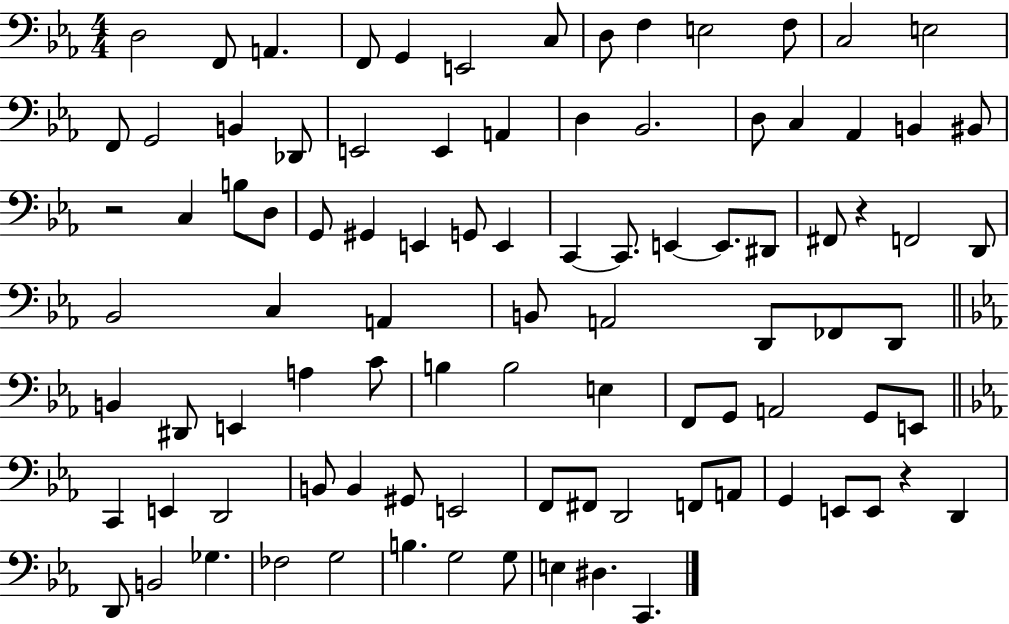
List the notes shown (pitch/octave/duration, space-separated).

D3/h F2/e A2/q. F2/e G2/q E2/h C3/e D3/e F3/q E3/h F3/e C3/h E3/h F2/e G2/h B2/q Db2/e E2/h E2/q A2/q D3/q Bb2/h. D3/e C3/q Ab2/q B2/q B#2/e R/h C3/q B3/e D3/e G2/e G#2/q E2/q G2/e E2/q C2/q C2/e. E2/q E2/e. D#2/e F#2/e R/q F2/h D2/e Bb2/h C3/q A2/q B2/e A2/h D2/e Fb2/e D2/e B2/q D#2/e E2/q A3/q C4/e B3/q B3/h E3/q F2/e G2/e A2/h G2/e E2/e C2/q E2/q D2/h B2/e B2/q G#2/e E2/h F2/e F#2/e D2/h F2/e A2/e G2/q E2/e E2/e R/q D2/q D2/e B2/h Gb3/q. Fb3/h G3/h B3/q. G3/h G3/e E3/q D#3/q. C2/q.